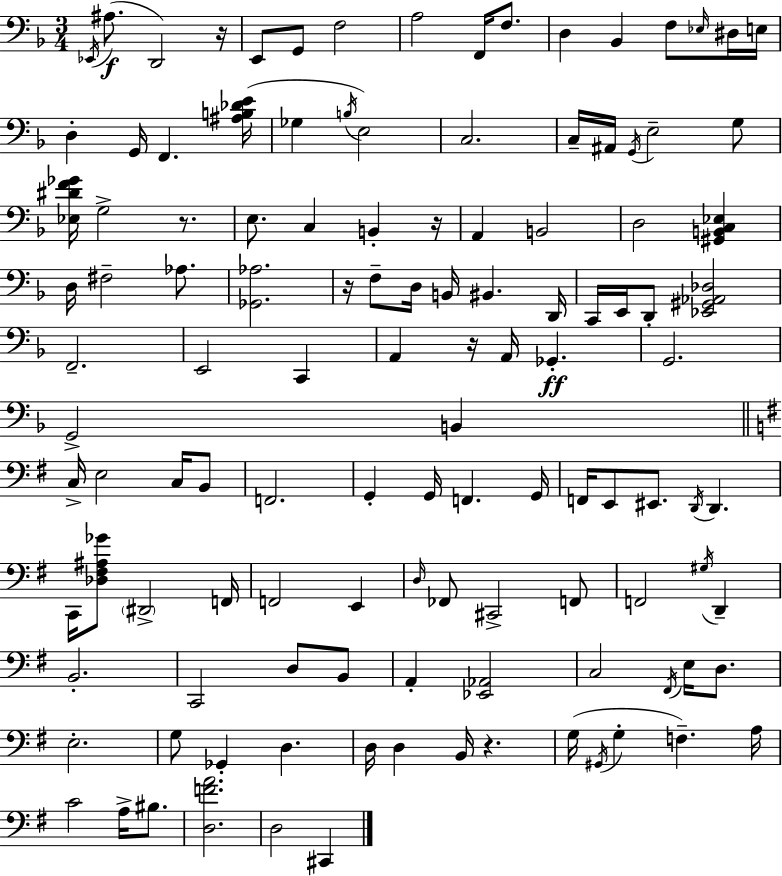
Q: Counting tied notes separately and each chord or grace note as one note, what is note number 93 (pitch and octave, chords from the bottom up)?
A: C3